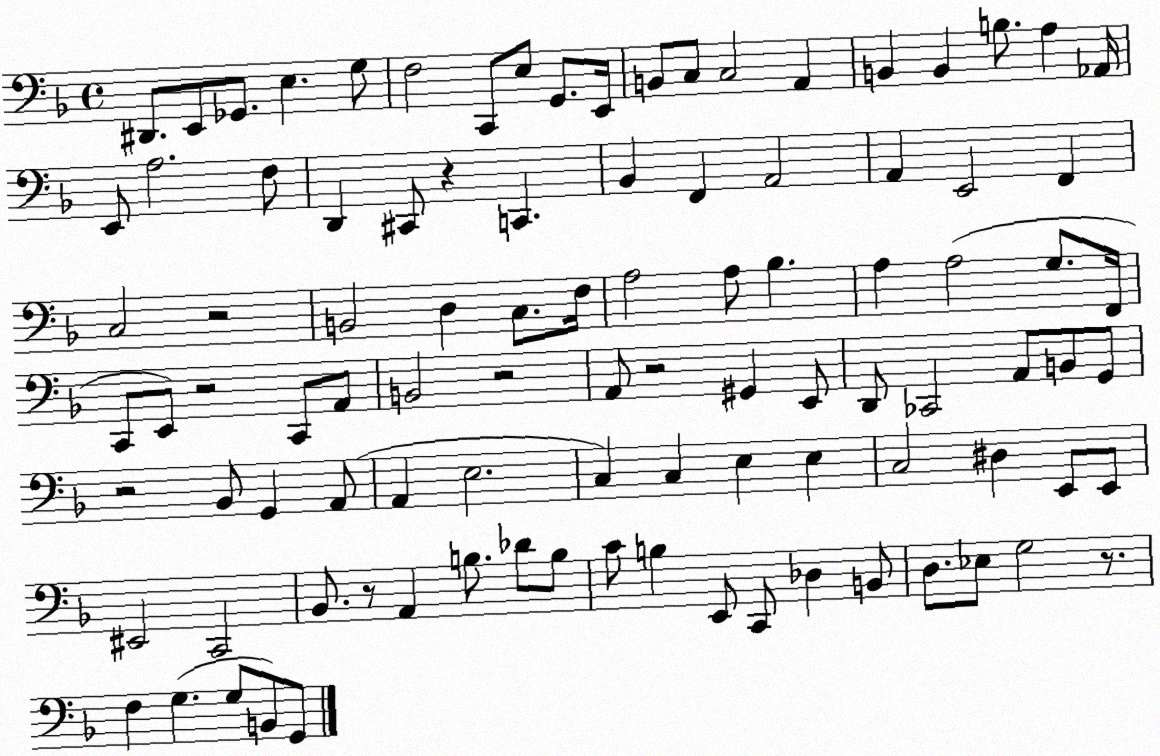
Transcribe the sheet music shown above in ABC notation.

X:1
T:
M:C
L:1/8
K:F clef=bass
^D,,3/2 E,, _G,,3/2 E,3 =G, | F,4 C,, E, G,,3/2 E,,/2 | =B,, C, C,4 A,,2 | =B,,2 =B,,2 =B,3/2 A,2 _A,,/2 |
E,, A,6 F, | D,,2 ^C,, z2 =C,,3 | B,,2 F,,2 A,,4 | A,,2 E,,4 F,,2 |
C,4 z4 | =B,,4 D,2 C,3/2 F,/2 | A,4 A, B,3 | A,2 (A,4 G,3/2 F,,/2 |
C,, E,,) z4 C,, A,, | =B,,4 z4 | A,, z4 ^G,,2 E,, | D,, _C,,4 A,, =B,, G,, |
z4 B,, G,,2 (A,, | A,,2 E,6 | C,2) C,2 E,2 E,2 | C,4 ^D,2 E,, E,, |
^E,,4 C,,4 | B,,3/2 z A,,2 =B,3/2 _D =B, | C =B,2 E,, C,, _D,2 =B,, | D,3/2 _E, G,4 z3/2 |
F,2 (G,3 G, =B,,) G,, |]